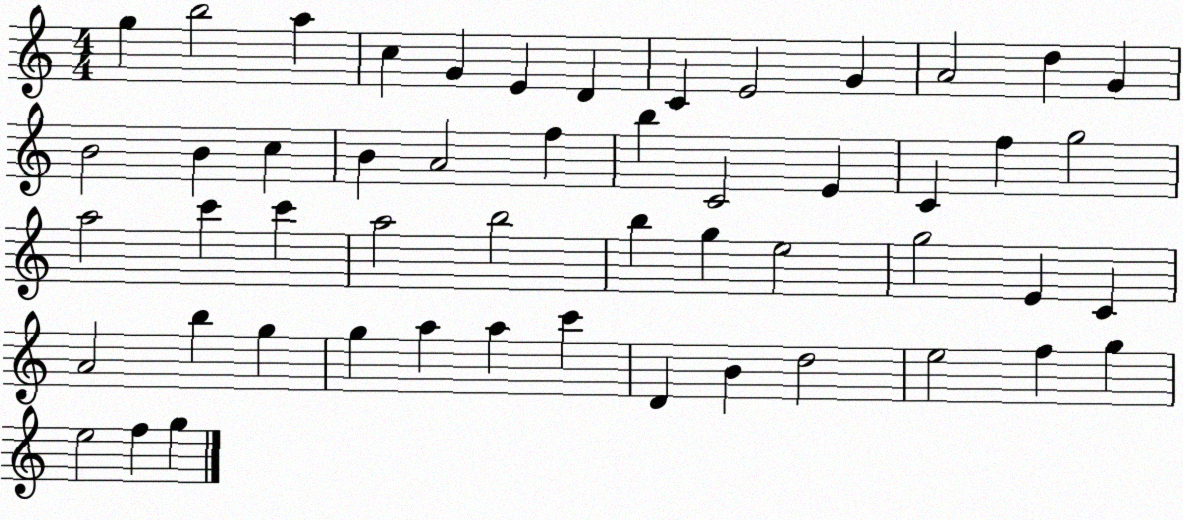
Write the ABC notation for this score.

X:1
T:
M:4/4
L:1/8
K:C
g2 b4 a2 | c2 G2 E2 D2 | C2 E4 G2 | A4 d2 G2 |
B4 B2 c2 | B2 A4 f2 | b2 C4 E2 | C2 f2 g4 |
a4 c'2 c'2 | a4 b4 | b2 g2 e4 | g4 E2 C2 |
A4 b2 g2 | g2 a2 a2 c'2 | D2 B2 d4 | e4 f2 g2 |
e4 f2 g2 |]